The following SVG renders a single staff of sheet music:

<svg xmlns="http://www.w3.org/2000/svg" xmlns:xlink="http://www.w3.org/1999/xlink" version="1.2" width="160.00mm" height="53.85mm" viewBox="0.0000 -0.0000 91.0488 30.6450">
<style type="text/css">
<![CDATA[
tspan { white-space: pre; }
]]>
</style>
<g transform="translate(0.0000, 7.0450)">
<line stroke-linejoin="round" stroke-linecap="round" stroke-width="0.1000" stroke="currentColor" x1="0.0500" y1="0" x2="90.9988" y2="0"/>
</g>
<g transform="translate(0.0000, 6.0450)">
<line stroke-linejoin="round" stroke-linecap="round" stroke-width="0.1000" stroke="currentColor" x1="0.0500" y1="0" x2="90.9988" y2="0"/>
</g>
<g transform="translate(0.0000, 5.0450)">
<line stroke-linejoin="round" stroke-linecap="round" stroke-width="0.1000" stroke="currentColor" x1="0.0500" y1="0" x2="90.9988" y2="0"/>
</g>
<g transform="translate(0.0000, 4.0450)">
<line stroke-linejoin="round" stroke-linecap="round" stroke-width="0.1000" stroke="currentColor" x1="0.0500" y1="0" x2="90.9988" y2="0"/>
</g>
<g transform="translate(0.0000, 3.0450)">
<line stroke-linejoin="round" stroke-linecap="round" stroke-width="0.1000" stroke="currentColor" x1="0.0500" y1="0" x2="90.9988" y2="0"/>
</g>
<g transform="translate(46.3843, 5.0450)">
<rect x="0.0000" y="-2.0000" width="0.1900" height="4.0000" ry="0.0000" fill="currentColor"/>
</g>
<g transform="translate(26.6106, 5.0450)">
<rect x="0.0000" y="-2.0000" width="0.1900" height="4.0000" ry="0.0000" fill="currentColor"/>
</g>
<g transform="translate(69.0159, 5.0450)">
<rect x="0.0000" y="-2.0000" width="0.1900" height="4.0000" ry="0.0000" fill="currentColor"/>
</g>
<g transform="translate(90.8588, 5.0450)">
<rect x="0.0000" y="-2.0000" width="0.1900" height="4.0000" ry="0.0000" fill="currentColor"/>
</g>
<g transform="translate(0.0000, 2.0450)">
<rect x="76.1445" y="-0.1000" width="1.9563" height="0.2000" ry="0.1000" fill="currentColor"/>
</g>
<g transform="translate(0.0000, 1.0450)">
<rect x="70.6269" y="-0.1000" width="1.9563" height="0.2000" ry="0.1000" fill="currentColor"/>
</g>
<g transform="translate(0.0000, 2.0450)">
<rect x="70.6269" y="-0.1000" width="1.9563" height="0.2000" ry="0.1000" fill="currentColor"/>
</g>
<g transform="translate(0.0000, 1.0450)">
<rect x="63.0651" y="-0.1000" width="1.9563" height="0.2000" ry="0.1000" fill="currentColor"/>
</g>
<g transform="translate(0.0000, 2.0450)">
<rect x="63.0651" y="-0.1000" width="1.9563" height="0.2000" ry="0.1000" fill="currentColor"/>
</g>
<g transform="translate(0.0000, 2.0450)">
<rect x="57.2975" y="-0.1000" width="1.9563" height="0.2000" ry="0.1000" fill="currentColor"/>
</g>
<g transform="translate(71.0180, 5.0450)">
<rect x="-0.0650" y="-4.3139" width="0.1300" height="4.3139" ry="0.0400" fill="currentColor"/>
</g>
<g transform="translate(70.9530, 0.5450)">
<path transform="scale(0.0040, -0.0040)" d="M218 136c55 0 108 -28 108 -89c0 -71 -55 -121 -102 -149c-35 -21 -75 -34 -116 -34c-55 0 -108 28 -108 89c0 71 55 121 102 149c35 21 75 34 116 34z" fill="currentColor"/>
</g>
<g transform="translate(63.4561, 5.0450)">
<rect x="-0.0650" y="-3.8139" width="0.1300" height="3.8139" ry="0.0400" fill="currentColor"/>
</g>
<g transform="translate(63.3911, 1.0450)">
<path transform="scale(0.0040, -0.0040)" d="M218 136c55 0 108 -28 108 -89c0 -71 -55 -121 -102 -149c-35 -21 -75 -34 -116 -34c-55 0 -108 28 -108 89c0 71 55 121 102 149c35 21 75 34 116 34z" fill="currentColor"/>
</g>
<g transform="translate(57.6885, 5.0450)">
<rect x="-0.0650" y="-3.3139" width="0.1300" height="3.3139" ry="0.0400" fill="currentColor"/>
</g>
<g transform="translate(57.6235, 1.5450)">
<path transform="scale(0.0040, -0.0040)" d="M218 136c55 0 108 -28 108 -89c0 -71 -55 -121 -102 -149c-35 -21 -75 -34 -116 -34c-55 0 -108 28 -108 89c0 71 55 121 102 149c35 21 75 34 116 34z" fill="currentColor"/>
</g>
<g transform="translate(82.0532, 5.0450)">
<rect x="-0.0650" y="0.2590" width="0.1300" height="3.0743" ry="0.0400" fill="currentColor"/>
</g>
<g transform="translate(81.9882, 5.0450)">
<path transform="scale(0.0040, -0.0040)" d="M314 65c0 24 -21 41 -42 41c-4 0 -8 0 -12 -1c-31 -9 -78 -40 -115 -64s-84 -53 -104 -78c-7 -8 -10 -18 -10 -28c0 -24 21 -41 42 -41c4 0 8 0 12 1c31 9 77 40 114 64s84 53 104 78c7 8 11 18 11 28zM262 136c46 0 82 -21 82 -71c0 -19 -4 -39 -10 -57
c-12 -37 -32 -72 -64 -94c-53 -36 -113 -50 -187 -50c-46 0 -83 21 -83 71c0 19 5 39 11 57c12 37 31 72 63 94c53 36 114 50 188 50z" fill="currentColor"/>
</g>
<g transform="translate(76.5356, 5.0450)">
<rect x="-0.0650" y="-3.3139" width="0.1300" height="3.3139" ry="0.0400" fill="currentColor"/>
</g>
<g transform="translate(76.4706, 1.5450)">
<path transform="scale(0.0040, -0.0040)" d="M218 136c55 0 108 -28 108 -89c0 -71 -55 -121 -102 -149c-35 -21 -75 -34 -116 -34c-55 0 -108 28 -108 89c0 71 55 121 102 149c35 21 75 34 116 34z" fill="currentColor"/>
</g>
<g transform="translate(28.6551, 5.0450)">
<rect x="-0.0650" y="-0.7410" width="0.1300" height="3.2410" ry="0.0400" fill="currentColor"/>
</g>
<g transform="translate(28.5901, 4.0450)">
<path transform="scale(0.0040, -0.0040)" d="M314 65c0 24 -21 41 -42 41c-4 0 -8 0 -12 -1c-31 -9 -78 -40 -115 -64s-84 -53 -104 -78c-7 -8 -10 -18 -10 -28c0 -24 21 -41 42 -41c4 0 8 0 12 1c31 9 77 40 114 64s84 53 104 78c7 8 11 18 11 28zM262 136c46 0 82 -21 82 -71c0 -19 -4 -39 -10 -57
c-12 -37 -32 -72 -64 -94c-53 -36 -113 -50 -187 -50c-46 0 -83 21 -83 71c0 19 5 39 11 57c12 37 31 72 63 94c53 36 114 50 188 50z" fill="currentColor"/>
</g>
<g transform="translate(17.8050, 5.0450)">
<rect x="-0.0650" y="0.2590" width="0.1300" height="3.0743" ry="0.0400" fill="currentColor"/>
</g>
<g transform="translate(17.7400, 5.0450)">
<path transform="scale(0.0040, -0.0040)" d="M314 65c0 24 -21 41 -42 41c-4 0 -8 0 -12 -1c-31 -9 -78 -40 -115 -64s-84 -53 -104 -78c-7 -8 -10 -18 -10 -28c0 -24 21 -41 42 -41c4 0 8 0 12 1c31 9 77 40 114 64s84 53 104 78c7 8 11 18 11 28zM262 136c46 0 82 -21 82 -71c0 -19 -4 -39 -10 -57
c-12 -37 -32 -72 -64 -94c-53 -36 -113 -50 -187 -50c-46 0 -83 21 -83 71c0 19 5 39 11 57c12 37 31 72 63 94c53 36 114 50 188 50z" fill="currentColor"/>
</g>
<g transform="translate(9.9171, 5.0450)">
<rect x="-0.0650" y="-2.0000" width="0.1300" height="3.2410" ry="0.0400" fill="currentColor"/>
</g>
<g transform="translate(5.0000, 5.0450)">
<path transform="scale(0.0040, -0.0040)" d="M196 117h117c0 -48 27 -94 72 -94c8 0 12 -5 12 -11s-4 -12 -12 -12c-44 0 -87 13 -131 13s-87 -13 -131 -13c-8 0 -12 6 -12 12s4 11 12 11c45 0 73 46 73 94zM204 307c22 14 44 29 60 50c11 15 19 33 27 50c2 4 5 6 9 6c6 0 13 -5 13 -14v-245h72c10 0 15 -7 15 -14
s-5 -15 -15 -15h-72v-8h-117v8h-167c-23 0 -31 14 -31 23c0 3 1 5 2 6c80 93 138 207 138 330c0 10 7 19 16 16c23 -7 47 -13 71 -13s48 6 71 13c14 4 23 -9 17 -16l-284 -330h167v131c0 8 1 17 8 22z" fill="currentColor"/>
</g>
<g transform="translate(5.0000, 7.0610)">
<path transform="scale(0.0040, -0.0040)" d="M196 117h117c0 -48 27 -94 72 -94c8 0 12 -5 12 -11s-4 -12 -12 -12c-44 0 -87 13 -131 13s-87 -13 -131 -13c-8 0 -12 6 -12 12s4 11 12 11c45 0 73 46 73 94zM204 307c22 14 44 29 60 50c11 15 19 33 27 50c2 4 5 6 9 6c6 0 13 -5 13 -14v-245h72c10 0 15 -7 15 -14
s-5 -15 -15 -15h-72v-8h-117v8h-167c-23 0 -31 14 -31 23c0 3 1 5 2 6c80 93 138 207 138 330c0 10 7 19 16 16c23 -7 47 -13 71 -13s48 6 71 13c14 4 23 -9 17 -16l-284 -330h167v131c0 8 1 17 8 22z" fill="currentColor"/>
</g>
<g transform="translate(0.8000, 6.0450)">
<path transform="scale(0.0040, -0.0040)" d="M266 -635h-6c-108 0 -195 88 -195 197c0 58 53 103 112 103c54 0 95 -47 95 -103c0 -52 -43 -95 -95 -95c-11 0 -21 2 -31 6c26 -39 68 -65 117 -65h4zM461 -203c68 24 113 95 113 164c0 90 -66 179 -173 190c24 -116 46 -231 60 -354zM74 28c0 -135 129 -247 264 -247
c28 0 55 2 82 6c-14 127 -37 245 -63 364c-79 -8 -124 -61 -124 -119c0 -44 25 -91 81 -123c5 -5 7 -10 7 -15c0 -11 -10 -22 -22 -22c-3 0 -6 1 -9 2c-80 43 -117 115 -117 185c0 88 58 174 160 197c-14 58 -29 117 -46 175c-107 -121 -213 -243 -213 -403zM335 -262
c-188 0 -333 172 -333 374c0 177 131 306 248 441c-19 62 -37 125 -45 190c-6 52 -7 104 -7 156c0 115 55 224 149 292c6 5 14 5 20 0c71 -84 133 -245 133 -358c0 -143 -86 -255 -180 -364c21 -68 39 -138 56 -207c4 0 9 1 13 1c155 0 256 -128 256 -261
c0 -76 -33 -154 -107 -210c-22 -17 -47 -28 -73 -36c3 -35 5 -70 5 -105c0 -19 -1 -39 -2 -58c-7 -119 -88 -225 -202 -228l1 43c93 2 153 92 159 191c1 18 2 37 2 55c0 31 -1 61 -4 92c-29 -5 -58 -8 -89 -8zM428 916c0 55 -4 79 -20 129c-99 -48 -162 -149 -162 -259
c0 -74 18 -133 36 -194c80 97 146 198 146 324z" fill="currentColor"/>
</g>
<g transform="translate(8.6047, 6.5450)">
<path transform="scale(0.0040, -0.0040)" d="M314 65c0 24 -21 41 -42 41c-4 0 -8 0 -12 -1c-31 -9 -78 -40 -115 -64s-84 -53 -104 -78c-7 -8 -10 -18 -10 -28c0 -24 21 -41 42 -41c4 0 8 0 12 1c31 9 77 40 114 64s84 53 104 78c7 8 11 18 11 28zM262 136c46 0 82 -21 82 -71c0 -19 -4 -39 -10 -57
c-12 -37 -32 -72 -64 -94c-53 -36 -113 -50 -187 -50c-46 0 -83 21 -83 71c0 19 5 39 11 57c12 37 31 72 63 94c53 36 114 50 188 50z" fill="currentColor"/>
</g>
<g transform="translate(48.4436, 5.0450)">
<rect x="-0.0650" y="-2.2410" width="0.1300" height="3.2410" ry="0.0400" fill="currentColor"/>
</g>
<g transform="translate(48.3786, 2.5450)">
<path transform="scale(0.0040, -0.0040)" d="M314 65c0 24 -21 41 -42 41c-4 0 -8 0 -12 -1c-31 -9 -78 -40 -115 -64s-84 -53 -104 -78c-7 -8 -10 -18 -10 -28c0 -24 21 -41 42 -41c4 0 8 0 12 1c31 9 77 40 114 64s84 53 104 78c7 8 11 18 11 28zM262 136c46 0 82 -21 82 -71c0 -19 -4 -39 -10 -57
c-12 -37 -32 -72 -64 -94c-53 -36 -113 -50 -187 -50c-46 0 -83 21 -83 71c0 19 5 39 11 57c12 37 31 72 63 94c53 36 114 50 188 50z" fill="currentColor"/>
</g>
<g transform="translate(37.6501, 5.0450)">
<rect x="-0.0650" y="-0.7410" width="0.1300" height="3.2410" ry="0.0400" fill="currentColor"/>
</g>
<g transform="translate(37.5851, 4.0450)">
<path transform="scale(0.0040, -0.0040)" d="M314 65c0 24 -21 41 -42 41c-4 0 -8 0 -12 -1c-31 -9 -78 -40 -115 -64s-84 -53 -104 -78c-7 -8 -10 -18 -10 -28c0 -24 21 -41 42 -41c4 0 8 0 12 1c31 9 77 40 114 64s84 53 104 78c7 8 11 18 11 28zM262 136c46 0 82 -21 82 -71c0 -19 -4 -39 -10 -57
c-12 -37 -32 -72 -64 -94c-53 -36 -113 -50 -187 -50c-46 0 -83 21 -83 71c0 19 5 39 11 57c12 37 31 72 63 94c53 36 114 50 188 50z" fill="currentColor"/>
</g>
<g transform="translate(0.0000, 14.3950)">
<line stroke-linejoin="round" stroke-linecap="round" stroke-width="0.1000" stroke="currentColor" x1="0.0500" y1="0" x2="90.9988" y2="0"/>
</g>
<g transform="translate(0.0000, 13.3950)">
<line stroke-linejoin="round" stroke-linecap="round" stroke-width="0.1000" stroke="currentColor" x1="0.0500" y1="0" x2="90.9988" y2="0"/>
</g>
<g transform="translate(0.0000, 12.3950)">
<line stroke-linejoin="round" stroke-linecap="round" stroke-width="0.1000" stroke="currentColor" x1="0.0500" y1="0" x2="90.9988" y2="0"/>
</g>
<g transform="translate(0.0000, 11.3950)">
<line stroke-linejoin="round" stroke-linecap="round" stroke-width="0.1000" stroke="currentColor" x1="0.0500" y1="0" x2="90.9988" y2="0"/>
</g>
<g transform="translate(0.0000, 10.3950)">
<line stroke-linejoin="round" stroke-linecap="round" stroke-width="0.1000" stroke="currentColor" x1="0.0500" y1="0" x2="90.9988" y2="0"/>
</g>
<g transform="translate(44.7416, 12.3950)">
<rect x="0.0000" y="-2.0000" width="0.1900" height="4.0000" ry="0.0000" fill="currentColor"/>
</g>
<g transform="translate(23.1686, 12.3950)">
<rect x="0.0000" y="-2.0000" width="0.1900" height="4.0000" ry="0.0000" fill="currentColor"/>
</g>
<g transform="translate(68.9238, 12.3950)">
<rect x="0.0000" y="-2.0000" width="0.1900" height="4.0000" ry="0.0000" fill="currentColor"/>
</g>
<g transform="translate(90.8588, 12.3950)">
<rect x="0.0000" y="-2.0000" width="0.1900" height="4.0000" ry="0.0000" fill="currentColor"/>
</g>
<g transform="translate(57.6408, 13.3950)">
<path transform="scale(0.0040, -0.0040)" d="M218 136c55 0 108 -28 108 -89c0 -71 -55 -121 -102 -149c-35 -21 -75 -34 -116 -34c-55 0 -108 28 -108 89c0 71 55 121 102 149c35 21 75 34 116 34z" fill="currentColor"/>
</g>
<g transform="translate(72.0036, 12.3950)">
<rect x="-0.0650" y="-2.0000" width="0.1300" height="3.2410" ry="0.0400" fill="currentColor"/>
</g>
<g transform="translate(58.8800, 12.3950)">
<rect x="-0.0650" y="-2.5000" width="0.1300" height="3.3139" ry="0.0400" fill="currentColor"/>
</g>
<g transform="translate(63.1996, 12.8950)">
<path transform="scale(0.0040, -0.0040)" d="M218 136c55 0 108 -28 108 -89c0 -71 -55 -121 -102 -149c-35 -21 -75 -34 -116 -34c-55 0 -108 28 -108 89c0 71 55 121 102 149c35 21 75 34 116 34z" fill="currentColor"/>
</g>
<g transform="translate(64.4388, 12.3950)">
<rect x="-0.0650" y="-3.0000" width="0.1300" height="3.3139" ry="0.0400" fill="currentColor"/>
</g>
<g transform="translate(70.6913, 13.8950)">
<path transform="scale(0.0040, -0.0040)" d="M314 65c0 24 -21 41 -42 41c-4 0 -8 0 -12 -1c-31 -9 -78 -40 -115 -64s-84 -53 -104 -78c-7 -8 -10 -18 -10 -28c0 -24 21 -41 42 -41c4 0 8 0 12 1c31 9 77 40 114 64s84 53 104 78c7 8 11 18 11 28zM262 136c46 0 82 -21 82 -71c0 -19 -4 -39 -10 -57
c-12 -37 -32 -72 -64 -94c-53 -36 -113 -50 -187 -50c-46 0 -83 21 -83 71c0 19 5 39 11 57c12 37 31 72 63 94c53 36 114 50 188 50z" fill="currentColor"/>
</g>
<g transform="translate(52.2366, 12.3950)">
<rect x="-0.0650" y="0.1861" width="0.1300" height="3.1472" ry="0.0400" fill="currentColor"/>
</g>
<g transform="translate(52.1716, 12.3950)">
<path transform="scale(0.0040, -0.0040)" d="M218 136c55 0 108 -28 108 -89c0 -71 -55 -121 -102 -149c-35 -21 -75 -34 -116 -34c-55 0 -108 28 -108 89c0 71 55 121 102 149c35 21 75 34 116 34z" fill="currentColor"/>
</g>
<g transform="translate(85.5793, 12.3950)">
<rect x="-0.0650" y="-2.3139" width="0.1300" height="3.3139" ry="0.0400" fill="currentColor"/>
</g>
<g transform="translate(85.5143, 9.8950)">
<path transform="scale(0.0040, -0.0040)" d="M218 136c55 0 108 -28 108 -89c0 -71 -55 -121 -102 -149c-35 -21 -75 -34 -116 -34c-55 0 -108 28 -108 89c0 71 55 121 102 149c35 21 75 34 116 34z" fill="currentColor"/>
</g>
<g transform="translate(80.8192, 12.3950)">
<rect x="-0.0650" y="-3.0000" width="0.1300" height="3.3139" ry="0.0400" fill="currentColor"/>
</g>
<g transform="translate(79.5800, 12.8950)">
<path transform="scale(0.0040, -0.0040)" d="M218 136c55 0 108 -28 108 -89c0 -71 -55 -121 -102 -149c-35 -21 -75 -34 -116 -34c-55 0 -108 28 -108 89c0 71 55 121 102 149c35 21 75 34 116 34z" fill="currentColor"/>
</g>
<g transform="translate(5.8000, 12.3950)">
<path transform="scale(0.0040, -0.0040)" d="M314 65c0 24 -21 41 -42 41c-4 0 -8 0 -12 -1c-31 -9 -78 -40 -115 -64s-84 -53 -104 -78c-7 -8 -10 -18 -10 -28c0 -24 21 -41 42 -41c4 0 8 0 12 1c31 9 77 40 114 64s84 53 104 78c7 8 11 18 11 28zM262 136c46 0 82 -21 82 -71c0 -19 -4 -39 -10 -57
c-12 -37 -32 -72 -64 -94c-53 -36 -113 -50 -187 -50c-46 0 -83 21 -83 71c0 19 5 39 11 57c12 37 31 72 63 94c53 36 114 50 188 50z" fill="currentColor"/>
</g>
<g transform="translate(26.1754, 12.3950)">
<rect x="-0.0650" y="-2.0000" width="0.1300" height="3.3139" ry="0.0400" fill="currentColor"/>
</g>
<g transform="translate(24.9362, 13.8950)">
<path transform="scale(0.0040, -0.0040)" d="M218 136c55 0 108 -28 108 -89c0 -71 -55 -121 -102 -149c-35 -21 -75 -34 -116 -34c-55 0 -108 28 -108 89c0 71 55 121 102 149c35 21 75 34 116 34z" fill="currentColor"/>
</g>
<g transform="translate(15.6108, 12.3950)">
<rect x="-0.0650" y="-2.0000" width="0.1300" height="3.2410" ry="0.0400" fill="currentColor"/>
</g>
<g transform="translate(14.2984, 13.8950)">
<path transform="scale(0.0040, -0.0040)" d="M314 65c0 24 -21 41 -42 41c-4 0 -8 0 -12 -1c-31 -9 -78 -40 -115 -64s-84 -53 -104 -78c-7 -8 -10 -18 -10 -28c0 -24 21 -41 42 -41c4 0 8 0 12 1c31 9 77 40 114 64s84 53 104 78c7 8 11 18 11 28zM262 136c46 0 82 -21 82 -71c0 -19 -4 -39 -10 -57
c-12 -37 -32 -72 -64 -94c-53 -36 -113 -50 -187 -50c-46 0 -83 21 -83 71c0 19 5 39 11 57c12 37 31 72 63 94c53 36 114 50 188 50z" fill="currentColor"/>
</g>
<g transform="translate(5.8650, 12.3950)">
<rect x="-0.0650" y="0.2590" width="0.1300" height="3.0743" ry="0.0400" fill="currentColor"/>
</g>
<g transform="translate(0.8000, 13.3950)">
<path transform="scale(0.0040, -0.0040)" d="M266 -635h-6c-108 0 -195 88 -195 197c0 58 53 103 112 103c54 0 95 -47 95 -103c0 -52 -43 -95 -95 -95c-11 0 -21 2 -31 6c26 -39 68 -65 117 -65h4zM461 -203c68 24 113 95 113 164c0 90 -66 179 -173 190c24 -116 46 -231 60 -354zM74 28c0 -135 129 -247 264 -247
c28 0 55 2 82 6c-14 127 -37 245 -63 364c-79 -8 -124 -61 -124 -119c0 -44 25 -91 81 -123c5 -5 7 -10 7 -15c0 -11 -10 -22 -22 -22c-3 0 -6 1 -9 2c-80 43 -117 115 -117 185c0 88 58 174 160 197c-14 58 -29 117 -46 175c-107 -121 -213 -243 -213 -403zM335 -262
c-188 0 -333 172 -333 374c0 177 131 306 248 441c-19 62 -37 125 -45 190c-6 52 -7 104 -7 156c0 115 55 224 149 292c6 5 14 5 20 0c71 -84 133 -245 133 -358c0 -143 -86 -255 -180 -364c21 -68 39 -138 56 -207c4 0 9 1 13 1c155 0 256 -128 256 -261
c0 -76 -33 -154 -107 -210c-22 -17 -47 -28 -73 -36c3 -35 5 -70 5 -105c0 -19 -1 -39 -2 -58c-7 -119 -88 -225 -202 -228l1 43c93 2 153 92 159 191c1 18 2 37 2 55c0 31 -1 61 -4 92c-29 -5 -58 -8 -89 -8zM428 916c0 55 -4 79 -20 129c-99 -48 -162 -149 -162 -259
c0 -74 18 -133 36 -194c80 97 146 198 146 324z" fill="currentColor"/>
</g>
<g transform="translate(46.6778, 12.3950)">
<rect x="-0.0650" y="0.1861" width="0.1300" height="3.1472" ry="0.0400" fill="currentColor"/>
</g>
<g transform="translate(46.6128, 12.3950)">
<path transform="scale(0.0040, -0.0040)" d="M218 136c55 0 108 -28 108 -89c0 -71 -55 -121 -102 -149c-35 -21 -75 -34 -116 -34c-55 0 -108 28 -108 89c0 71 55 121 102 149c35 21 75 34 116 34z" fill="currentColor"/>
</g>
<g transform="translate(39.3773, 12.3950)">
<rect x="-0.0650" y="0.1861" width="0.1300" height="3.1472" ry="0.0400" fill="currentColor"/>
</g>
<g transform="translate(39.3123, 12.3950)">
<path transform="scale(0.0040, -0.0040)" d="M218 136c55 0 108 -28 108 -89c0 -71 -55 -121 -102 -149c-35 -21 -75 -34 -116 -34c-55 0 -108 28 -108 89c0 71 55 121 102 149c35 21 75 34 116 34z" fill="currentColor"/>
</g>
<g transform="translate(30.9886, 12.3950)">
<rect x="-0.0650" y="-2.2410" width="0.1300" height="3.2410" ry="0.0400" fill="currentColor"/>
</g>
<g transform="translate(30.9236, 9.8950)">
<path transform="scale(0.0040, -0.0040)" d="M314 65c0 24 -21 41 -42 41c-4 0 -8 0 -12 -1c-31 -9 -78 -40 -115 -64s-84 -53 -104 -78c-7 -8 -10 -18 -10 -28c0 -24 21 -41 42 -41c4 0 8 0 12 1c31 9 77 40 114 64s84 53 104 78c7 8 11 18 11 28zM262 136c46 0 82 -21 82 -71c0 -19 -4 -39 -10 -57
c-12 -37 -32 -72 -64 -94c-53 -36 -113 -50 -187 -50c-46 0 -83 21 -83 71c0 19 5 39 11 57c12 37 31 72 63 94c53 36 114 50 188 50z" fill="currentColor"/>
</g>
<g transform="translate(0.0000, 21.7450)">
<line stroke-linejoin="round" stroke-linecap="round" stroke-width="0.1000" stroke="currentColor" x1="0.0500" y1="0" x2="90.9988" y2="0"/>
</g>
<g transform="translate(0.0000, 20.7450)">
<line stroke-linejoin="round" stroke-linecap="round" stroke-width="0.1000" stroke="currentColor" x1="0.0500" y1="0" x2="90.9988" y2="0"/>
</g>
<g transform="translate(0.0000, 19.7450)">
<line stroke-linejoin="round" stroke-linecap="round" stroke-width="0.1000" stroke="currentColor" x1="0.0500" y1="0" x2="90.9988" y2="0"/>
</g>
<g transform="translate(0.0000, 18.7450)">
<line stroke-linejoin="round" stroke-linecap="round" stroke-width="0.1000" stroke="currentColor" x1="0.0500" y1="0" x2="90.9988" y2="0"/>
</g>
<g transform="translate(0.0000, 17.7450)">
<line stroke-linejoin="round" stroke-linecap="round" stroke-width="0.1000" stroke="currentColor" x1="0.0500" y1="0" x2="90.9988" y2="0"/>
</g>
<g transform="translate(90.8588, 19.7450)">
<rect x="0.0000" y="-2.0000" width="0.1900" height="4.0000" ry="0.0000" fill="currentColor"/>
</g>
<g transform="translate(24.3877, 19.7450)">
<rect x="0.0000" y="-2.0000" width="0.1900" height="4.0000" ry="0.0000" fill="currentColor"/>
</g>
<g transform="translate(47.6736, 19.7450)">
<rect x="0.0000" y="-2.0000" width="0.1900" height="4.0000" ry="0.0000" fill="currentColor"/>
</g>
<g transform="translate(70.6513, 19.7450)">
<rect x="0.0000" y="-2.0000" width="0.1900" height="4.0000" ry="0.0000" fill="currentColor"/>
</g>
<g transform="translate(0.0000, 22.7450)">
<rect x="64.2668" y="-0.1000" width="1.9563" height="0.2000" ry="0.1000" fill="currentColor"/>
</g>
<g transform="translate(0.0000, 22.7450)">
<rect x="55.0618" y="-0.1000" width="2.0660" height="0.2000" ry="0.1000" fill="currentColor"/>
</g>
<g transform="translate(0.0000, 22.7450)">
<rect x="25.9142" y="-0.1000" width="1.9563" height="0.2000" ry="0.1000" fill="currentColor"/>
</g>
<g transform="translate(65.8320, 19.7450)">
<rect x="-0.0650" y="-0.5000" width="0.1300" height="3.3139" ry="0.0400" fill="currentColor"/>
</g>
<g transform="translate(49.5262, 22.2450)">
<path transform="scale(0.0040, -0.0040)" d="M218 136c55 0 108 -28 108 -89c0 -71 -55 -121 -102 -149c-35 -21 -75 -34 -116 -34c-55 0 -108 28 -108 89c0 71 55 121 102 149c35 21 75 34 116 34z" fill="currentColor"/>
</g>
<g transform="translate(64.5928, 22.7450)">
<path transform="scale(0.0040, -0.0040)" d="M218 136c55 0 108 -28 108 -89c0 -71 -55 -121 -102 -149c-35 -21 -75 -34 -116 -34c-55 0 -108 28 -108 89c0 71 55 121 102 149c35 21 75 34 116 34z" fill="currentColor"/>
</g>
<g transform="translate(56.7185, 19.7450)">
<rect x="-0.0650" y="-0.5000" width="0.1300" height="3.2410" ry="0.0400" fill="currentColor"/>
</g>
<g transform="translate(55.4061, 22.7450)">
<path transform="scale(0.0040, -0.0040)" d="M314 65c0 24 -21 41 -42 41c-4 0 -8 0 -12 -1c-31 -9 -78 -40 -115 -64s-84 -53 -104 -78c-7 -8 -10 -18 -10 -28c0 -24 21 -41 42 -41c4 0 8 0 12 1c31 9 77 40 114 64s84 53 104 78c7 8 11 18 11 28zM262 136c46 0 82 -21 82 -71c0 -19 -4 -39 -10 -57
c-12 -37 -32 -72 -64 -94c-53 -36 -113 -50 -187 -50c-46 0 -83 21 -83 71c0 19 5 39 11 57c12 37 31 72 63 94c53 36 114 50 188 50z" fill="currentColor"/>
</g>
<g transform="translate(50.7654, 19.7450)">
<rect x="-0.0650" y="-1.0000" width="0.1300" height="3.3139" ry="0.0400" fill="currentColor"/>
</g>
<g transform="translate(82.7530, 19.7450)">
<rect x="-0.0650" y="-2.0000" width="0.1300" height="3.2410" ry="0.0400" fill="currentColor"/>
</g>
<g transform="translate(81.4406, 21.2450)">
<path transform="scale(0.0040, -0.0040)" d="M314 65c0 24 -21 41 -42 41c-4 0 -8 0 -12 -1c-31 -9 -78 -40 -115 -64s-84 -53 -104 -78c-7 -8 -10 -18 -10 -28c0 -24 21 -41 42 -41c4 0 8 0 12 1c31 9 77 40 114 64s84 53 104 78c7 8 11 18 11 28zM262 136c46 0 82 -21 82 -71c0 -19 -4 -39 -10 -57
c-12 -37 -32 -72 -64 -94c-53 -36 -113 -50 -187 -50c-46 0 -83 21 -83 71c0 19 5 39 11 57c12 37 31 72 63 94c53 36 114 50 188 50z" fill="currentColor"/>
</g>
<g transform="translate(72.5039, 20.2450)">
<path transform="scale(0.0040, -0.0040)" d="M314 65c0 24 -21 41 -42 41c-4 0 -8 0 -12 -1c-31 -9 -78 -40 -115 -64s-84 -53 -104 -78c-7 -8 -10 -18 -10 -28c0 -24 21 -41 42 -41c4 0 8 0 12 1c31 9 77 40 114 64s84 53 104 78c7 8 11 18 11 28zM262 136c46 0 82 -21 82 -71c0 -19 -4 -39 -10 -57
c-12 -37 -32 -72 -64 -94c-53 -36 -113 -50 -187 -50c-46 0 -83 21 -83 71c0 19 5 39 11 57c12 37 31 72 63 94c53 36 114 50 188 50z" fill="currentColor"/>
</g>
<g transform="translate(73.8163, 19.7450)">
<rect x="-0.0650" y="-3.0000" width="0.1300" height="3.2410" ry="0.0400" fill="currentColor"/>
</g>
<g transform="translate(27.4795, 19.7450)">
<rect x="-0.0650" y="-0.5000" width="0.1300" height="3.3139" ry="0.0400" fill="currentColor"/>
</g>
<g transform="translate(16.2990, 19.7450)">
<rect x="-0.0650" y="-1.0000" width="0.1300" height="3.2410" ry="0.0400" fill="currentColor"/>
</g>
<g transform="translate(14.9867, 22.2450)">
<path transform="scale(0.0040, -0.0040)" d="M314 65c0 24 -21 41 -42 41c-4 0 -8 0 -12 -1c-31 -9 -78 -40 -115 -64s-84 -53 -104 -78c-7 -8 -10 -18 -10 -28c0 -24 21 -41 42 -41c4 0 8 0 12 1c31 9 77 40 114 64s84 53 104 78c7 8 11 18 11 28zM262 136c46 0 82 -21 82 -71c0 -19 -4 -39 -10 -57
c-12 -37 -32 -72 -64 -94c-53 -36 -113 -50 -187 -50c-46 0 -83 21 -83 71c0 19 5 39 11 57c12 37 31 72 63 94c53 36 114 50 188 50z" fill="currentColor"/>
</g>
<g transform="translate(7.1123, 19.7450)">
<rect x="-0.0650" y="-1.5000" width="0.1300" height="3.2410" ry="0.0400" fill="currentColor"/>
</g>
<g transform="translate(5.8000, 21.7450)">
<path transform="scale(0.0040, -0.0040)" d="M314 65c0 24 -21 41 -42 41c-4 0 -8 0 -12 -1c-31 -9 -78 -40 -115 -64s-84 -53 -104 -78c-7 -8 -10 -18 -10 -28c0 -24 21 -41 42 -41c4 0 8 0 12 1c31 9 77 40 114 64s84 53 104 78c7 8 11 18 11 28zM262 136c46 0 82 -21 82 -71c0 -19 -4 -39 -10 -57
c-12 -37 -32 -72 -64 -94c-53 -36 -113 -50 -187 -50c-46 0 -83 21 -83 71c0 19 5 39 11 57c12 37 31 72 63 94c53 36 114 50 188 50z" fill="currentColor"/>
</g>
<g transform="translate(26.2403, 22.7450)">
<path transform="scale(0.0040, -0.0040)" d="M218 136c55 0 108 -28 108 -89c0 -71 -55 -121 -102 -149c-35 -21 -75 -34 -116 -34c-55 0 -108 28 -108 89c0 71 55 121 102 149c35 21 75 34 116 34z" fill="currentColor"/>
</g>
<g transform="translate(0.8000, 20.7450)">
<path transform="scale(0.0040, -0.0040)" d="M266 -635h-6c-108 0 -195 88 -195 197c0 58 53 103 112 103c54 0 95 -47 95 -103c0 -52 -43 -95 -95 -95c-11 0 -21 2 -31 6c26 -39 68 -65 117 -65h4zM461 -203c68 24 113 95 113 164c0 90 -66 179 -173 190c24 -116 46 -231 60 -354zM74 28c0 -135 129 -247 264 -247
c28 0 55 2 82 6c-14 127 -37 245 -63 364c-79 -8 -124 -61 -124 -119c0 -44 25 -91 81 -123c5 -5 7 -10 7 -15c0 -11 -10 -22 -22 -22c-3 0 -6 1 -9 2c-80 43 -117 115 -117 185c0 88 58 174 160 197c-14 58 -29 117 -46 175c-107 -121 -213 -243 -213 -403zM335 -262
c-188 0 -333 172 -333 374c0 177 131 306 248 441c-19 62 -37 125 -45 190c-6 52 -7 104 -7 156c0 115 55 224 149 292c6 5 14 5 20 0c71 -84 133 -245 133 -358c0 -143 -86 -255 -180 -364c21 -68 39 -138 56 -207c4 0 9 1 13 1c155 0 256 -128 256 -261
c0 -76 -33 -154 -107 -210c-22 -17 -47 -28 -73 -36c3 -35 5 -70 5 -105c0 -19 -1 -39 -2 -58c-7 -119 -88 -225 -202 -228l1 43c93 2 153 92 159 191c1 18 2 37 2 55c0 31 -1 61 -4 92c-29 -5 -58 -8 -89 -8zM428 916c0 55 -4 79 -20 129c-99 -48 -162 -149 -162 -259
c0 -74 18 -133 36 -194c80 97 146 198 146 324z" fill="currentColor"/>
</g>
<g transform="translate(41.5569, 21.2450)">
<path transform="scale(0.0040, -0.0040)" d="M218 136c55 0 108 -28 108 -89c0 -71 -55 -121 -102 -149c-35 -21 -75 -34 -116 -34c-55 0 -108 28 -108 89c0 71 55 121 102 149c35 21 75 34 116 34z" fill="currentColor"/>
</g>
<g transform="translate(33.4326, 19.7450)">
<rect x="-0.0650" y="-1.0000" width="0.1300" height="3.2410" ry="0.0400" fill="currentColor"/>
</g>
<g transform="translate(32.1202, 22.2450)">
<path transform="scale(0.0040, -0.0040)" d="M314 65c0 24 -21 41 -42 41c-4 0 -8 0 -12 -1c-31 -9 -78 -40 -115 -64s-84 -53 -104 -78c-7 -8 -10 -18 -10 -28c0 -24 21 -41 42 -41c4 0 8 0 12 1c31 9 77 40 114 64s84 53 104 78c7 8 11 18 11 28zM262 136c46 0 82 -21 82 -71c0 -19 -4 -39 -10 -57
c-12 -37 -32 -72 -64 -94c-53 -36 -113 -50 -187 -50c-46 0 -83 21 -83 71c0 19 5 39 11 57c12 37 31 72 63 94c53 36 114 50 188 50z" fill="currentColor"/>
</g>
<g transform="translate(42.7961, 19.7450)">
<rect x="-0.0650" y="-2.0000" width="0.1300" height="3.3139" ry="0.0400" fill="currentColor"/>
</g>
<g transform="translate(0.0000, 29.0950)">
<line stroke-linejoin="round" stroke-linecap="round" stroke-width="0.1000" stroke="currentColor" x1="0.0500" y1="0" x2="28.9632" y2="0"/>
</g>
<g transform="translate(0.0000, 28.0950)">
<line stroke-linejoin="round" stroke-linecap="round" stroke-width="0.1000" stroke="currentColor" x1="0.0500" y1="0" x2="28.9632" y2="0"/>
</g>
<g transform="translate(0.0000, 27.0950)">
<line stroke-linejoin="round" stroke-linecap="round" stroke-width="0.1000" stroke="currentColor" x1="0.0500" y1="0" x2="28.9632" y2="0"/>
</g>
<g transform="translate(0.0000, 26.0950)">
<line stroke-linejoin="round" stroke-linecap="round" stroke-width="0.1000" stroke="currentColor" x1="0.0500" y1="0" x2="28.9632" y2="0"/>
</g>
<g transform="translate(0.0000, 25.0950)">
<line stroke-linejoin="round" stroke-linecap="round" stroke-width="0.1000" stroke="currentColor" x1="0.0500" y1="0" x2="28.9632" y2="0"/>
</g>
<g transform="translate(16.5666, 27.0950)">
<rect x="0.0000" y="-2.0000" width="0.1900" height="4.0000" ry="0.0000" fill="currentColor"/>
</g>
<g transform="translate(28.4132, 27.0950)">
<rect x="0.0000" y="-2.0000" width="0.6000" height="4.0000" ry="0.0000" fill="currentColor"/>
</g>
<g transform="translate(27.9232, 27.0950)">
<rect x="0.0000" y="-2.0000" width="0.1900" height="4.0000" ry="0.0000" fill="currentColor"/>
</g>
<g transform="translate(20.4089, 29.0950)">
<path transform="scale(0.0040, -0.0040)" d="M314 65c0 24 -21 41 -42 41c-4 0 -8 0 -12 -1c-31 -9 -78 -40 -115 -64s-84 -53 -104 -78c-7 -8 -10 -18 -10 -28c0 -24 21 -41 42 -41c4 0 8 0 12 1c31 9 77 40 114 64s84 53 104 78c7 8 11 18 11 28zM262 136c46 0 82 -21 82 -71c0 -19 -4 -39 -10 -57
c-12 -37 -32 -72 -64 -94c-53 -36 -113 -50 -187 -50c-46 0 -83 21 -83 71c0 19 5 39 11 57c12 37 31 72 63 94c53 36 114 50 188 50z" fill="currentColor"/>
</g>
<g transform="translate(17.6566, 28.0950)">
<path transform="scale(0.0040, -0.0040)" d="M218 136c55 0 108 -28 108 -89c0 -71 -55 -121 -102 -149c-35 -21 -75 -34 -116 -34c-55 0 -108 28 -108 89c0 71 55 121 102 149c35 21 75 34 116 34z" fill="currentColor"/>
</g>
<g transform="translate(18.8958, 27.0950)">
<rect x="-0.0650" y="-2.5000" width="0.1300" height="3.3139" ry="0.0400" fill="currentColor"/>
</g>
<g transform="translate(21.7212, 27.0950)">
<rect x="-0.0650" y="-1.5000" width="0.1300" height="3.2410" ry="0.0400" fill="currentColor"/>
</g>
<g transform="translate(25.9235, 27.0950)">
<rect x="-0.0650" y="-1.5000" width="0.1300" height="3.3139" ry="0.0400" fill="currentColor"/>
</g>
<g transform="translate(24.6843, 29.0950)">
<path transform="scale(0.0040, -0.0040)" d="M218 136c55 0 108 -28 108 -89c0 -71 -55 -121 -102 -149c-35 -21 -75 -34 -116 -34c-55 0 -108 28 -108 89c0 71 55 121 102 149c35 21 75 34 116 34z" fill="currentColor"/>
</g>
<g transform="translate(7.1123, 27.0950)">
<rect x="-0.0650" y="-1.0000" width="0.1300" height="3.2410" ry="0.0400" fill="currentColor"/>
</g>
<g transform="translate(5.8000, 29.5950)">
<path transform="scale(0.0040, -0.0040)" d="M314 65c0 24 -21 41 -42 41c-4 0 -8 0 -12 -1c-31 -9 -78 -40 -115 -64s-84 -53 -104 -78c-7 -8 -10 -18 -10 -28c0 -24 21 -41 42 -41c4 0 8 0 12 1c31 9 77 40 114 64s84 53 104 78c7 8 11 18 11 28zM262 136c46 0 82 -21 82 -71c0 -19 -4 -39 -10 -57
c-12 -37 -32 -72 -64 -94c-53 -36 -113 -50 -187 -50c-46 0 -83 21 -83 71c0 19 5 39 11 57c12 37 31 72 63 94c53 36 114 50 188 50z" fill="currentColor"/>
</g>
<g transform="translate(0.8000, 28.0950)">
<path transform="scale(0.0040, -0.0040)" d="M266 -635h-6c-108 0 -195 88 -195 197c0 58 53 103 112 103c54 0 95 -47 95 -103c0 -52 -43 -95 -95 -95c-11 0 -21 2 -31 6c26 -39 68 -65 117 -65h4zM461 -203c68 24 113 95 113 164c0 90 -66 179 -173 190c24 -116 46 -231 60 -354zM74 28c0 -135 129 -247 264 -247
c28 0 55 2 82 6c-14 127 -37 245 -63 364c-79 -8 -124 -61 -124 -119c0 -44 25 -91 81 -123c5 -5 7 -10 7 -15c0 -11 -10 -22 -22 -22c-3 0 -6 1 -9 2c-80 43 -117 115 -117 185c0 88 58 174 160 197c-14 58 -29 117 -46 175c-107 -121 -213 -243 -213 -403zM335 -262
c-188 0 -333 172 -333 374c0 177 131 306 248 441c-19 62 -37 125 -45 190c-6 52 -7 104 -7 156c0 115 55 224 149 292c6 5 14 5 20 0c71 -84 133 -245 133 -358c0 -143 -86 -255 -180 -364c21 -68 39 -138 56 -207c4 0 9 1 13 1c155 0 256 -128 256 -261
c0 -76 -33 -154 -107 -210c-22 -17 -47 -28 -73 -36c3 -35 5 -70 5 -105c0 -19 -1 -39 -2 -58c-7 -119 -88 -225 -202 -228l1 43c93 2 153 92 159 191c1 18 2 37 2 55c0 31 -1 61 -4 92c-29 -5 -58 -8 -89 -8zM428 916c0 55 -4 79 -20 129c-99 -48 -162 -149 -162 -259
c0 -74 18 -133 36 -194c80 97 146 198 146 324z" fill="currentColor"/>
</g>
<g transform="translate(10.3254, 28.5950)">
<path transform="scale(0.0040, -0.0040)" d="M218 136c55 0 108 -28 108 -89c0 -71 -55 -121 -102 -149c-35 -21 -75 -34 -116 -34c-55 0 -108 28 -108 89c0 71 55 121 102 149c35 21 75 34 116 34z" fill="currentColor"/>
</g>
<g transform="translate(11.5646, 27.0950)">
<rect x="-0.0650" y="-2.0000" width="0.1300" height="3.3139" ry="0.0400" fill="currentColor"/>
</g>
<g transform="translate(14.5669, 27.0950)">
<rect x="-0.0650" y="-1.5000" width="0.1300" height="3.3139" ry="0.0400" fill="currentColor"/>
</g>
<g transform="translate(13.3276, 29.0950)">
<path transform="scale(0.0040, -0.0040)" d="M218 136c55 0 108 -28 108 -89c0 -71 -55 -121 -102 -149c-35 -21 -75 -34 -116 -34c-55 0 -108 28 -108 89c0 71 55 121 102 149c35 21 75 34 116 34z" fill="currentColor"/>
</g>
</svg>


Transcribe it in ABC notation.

X:1
T:
M:4/4
L:1/8
K:C
F4 B4 | d4 d4 | g4 b2 c'2 | d'2 b2 B4 |
B4 F4 | F2 g4 B2 | B2 B2 G2 A2 | F4 A2 g2 |
E4 D4 | C2 D4 F2 | D2 C4 C2 | A4 F4 |
D4 F2 E2 | G2 E4 E2 |]